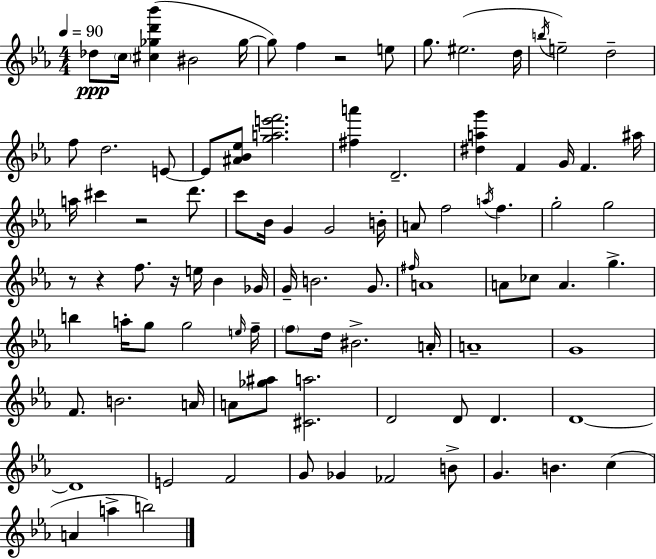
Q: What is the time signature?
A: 4/4